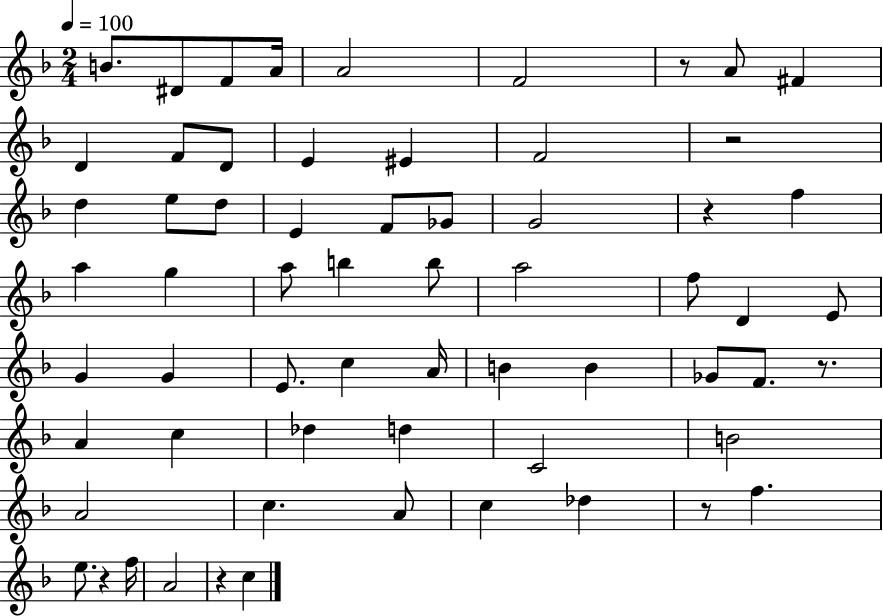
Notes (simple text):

B4/e. D#4/e F4/e A4/s A4/h F4/h R/e A4/e F#4/q D4/q F4/e D4/e E4/q E#4/q F4/h R/h D5/q E5/e D5/e E4/q F4/e Gb4/e G4/h R/q F5/q A5/q G5/q A5/e B5/q B5/e A5/h F5/e D4/q E4/e G4/q G4/q E4/e. C5/q A4/s B4/q B4/q Gb4/e F4/e. R/e. A4/q C5/q Db5/q D5/q C4/h B4/h A4/h C5/q. A4/e C5/q Db5/q R/e F5/q. E5/e. R/q F5/s A4/h R/q C5/q